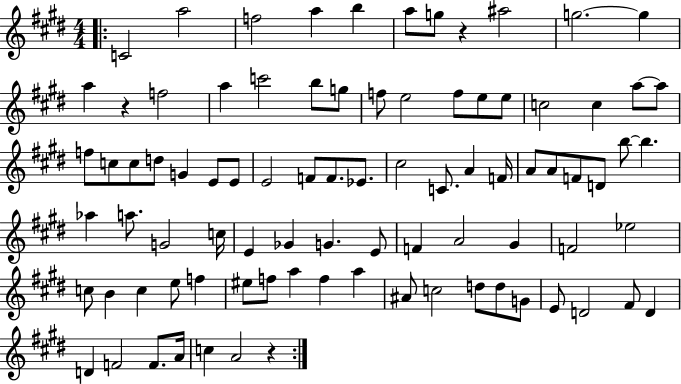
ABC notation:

X:1
T:
M:4/4
L:1/8
K:E
|: =C4 a4 | =f4 a2 b2 | a =g z2 ^a4 | =g6- =g2 |
a2 z2 =f4 | a2 =c'4 b =g | =f e4 =f e e | =c4 =c2 a- a |
=f =c =c =d =G2 E E | E4 =F =F3/2 _E3/2 | c4 =C3/2 A2 =F/2 | A A =F =D b- b3 |
_a2 =a3/2 =G4 =c/2 | E2 _G2 =G3 E | =F2 A4 G2 | =F4 _e4 |
=c B2 =c2 e =f2 | ^e =f a2 =f2 a2 | ^A =c4 =d =d =G | E =D4 F =D2 |
=D2 =F4 =F3/2 A/2 | =c2 A4 z2 :|